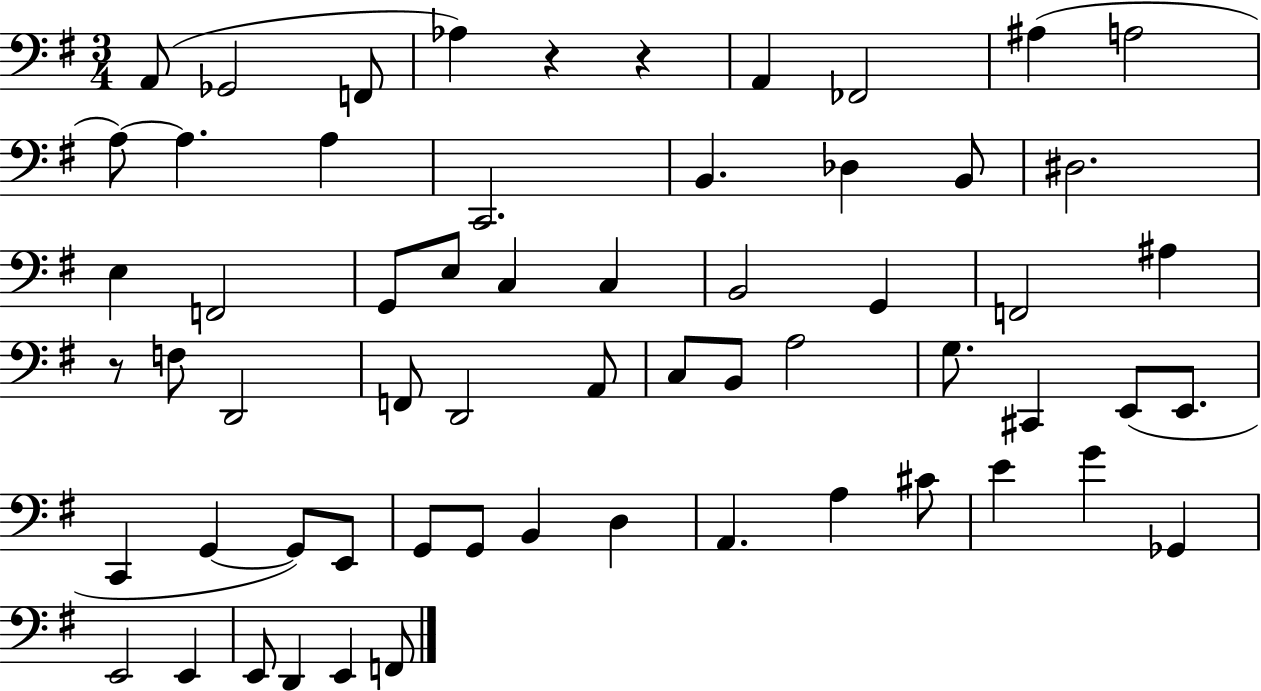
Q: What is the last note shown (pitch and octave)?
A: F2